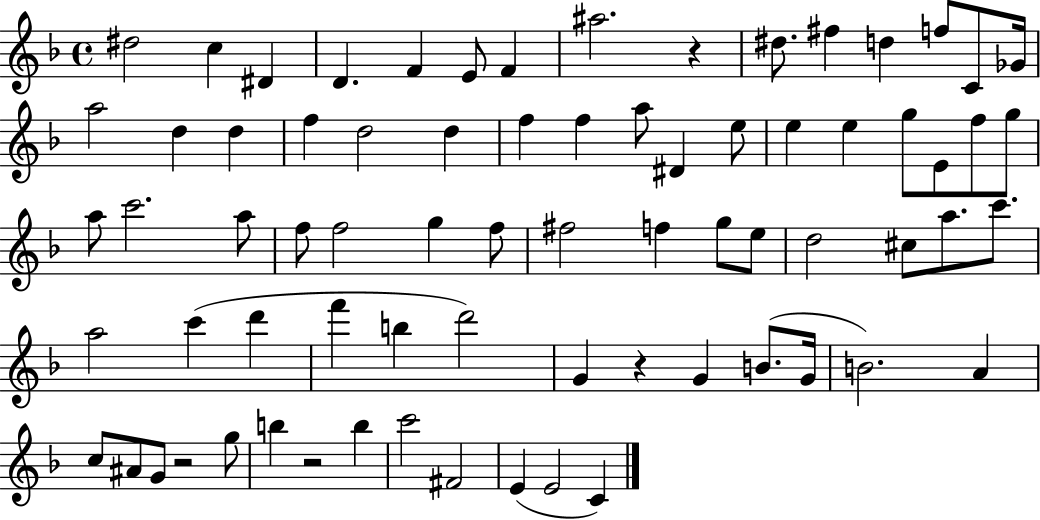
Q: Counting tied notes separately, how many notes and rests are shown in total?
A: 73